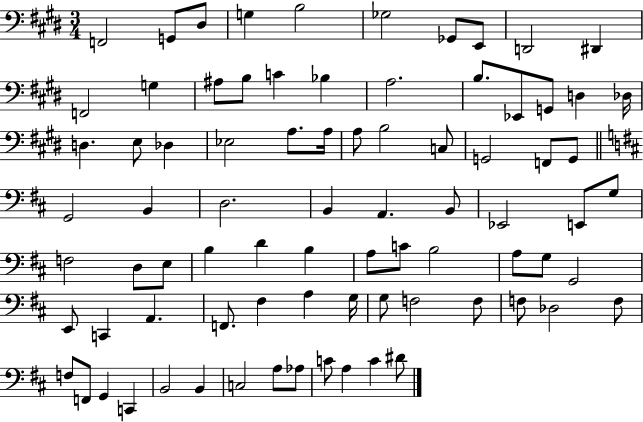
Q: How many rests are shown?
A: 0